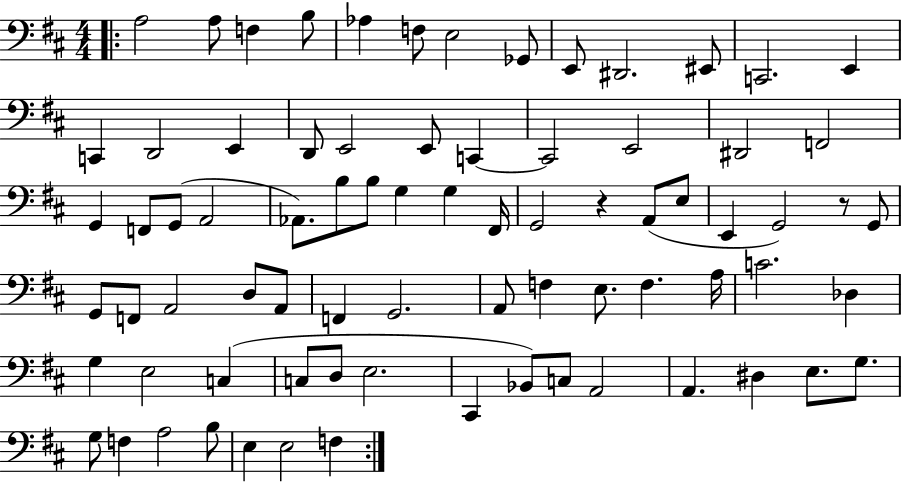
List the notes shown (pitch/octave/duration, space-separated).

A3/h A3/e F3/q B3/e Ab3/q F3/e E3/h Gb2/e E2/e D#2/h. E#2/e C2/h. E2/q C2/q D2/h E2/q D2/e E2/h E2/e C2/q C2/h E2/h D#2/h F2/h G2/q F2/e G2/e A2/h Ab2/e. B3/e B3/e G3/q G3/q F#2/s G2/h R/q A2/e E3/e E2/q G2/h R/e G2/e G2/e F2/e A2/h D3/e A2/e F2/q G2/h. A2/e F3/q E3/e. F3/q. A3/s C4/h. Db3/q G3/q E3/h C3/q C3/e D3/e E3/h. C#2/q Bb2/e C3/e A2/h A2/q. D#3/q E3/e. G3/e. G3/e F3/q A3/h B3/e E3/q E3/h F3/q